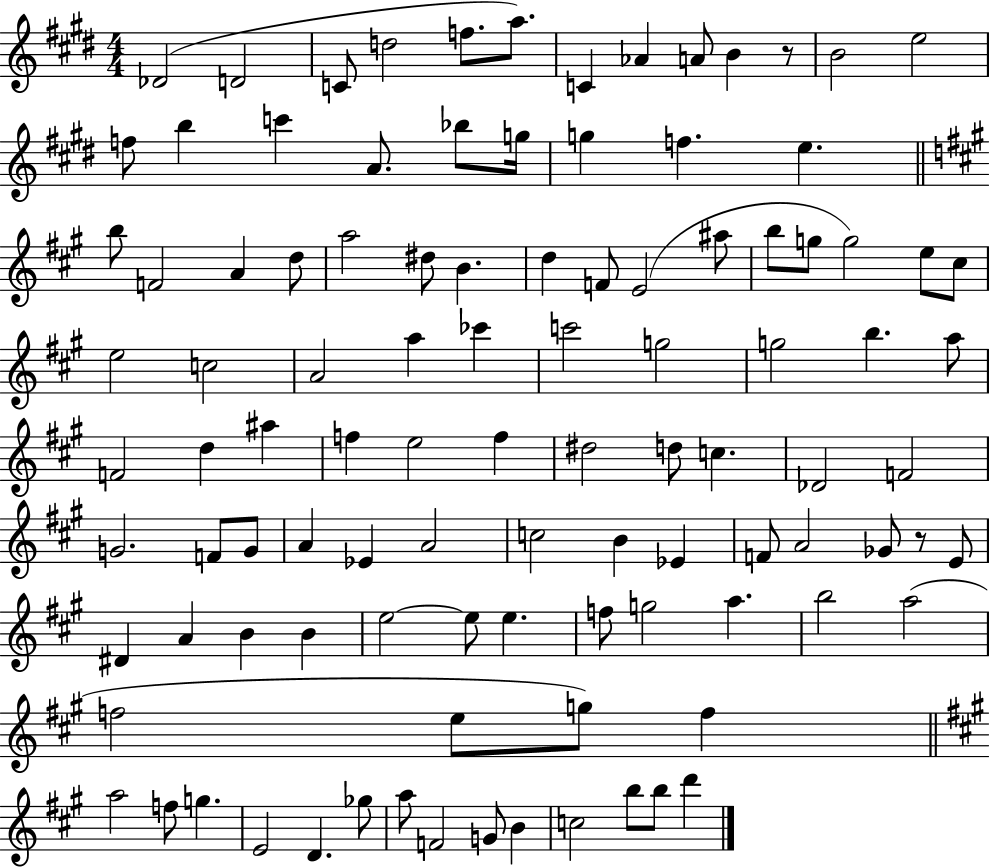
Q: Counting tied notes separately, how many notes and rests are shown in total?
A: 103